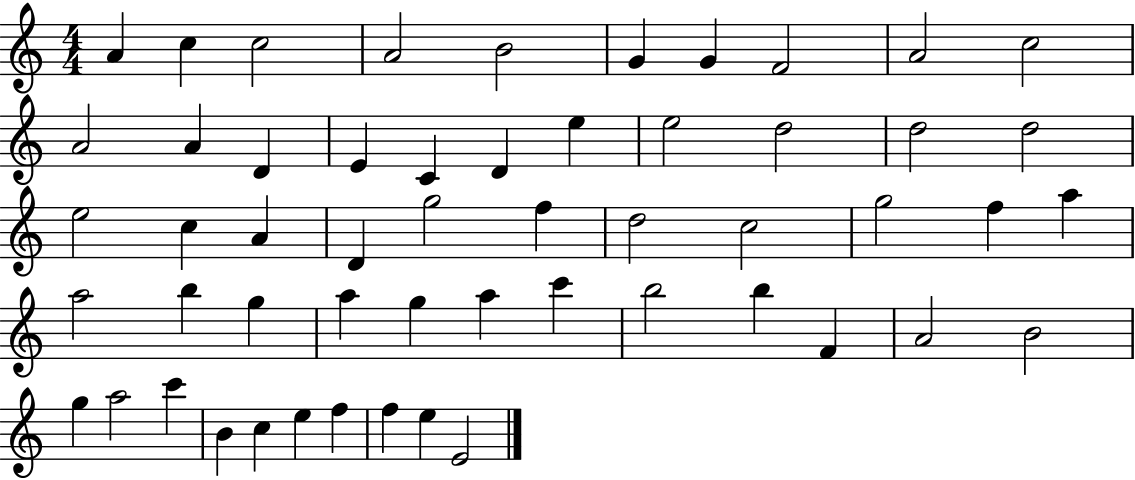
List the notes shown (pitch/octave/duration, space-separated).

A4/q C5/q C5/h A4/h B4/h G4/q G4/q F4/h A4/h C5/h A4/h A4/q D4/q E4/q C4/q D4/q E5/q E5/h D5/h D5/h D5/h E5/h C5/q A4/q D4/q G5/h F5/q D5/h C5/h G5/h F5/q A5/q A5/h B5/q G5/q A5/q G5/q A5/q C6/q B5/h B5/q F4/q A4/h B4/h G5/q A5/h C6/q B4/q C5/q E5/q F5/q F5/q E5/q E4/h